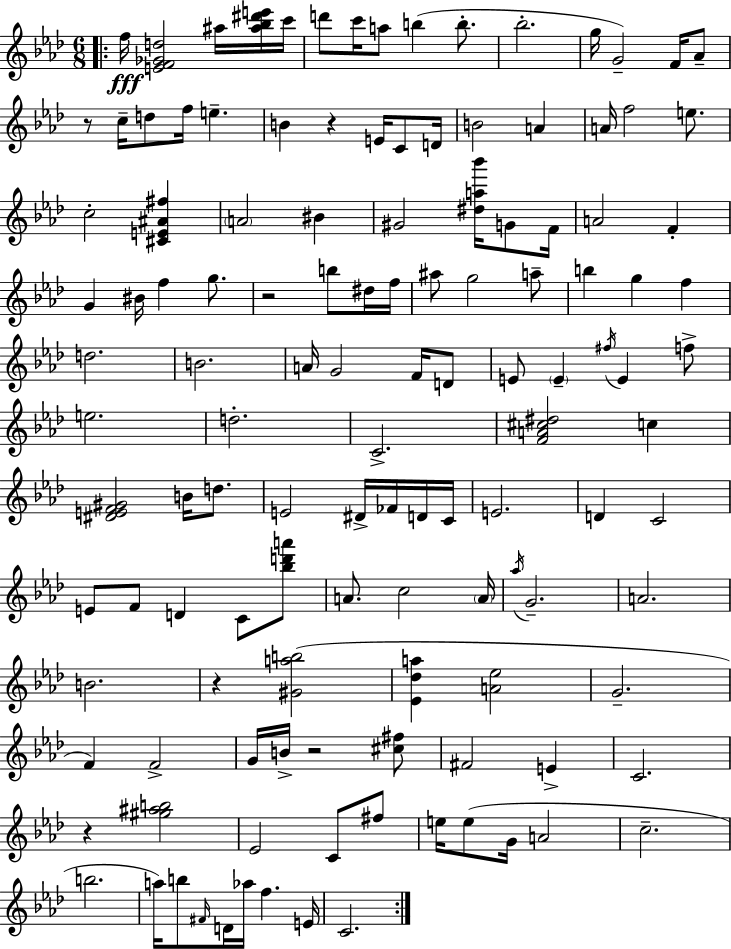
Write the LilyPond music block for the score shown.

{
  \clef treble
  \numericTimeSignature
  \time 6/8
  \key aes \major
  \repeat volta 2 { \bar ".|:" f''16\fff <e' f' ges' d''>2 ais''16 <ais'' bes'' dis''' e'''>16 c'''16 | d'''8 c'''16 a''8 b''4( b''8.-. | bes''2.-. | g''16 g'2--) f'16 aes'8-- | \break r8 c''16-- d''8 f''16 e''4.-- | b'4 r4 e'16 c'8 d'16 | b'2 a'4 | a'16 f''2 e''8. | \break c''2-. <cis' e' ais' fis''>4 | \parenthesize a'2 bis'4 | gis'2 <dis'' a'' bes'''>16 g'8 f'16 | a'2 f'4-. | \break g'4 bis'16 f''4 g''8. | r2 b''8 dis''16 f''16 | ais''8 g''2 a''8-- | b''4 g''4 f''4 | \break d''2. | b'2. | a'16 g'2 f'16 d'8 | e'8 \parenthesize e'4-- \acciaccatura { fis''16 } e'4 f''8-> | \break e''2. | d''2.-. | c'2.-> | <f' a' cis'' dis''>2 c''4 | \break <dis' e' f' gis'>2 b'16 d''8. | e'2 dis'16-> fes'16 d'16 c'16 | e'2. | d'4 c'2 | \break e'8 f'8 d'4 c'8 <bes'' d''' a'''>8 | a'8. c''2 \parenthesize a'16 | \acciaccatura { aes''16 } g'2.-- | a'2. | \break b'2. | r4 <gis' a'' b''>2( | <ees' des'' a''>4 <a' ees''>2 | g'2.-- | \break f'4) f'2-> | g'16 b'16-> r2 <cis'' fis''>8 | fis'2 e'4-> | c'2. | \break r4 <gis'' ais'' b''>2 | ees'2 c'8 fis''8 | e''16 e''8( g'16 a'2 | c''2.-- | \break b''2. | a''16) b''8 \grace { fis'16 } d'16 aes''16 f''4. e'16 | c'2. | }
}